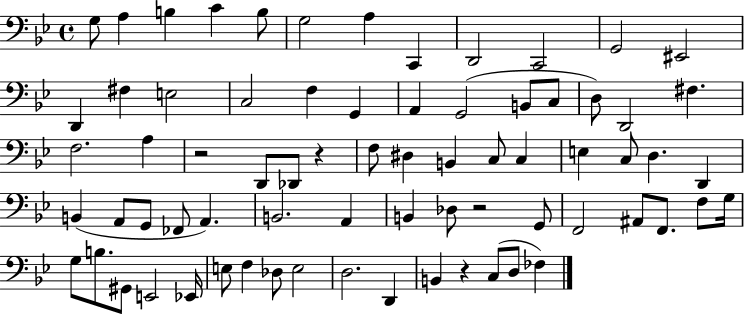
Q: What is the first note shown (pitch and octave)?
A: G3